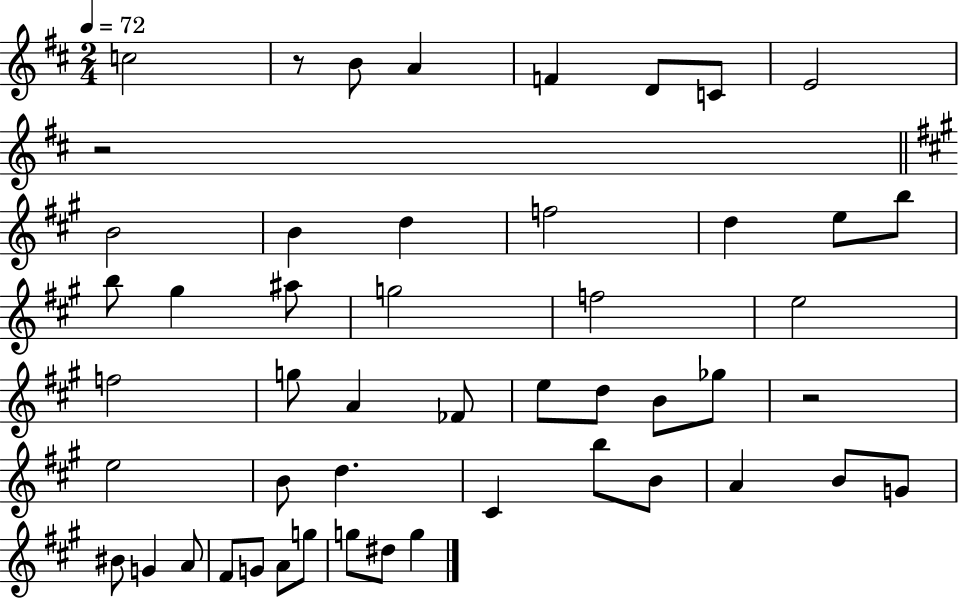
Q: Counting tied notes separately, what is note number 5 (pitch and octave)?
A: D4